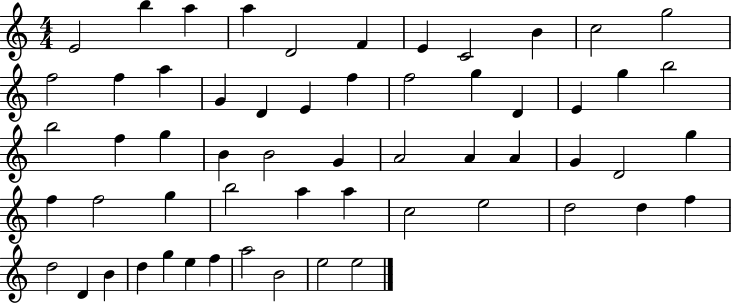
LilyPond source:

{
  \clef treble
  \numericTimeSignature
  \time 4/4
  \key c \major
  e'2 b''4 a''4 | a''4 d'2 f'4 | e'4 c'2 b'4 | c''2 g''2 | \break f''2 f''4 a''4 | g'4 d'4 e'4 f''4 | f''2 g''4 d'4 | e'4 g''4 b''2 | \break b''2 f''4 g''4 | b'4 b'2 g'4 | a'2 a'4 a'4 | g'4 d'2 g''4 | \break f''4 f''2 g''4 | b''2 a''4 a''4 | c''2 e''2 | d''2 d''4 f''4 | \break d''2 d'4 b'4 | d''4 g''4 e''4 f''4 | a''2 b'2 | e''2 e''2 | \break \bar "|."
}